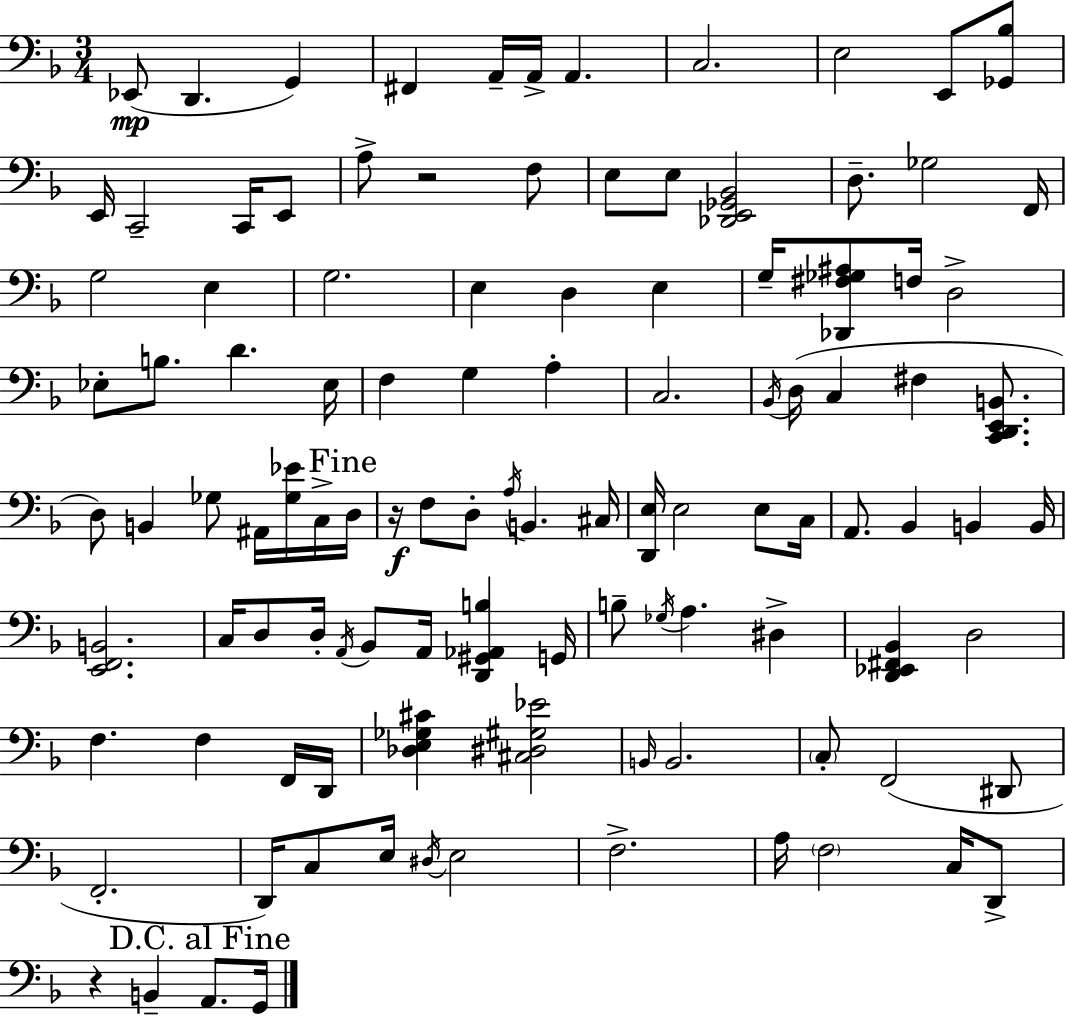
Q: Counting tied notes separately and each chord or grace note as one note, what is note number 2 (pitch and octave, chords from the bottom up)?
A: D2